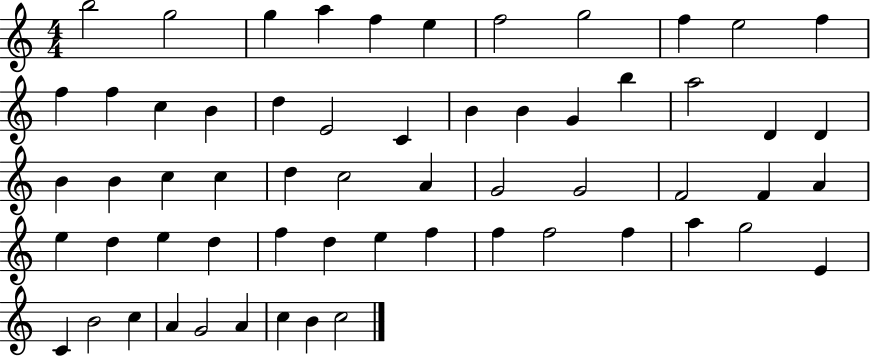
{
  \clef treble
  \numericTimeSignature
  \time 4/4
  \key c \major
  b''2 g''2 | g''4 a''4 f''4 e''4 | f''2 g''2 | f''4 e''2 f''4 | \break f''4 f''4 c''4 b'4 | d''4 e'2 c'4 | b'4 b'4 g'4 b''4 | a''2 d'4 d'4 | \break b'4 b'4 c''4 c''4 | d''4 c''2 a'4 | g'2 g'2 | f'2 f'4 a'4 | \break e''4 d''4 e''4 d''4 | f''4 d''4 e''4 f''4 | f''4 f''2 f''4 | a''4 g''2 e'4 | \break c'4 b'2 c''4 | a'4 g'2 a'4 | c''4 b'4 c''2 | \bar "|."
}